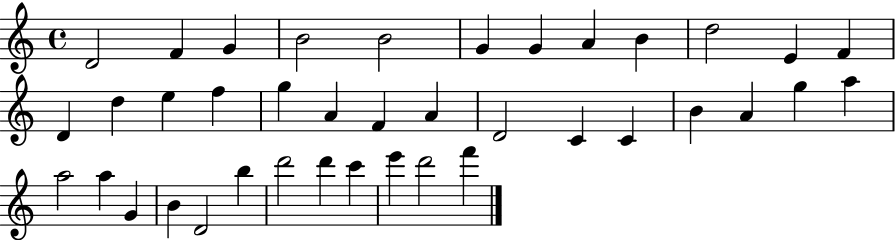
D4/h F4/q G4/q B4/h B4/h G4/q G4/q A4/q B4/q D5/h E4/q F4/q D4/q D5/q E5/q F5/q G5/q A4/q F4/q A4/q D4/h C4/q C4/q B4/q A4/q G5/q A5/q A5/h A5/q G4/q B4/q D4/h B5/q D6/h D6/q C6/q E6/q D6/h F6/q